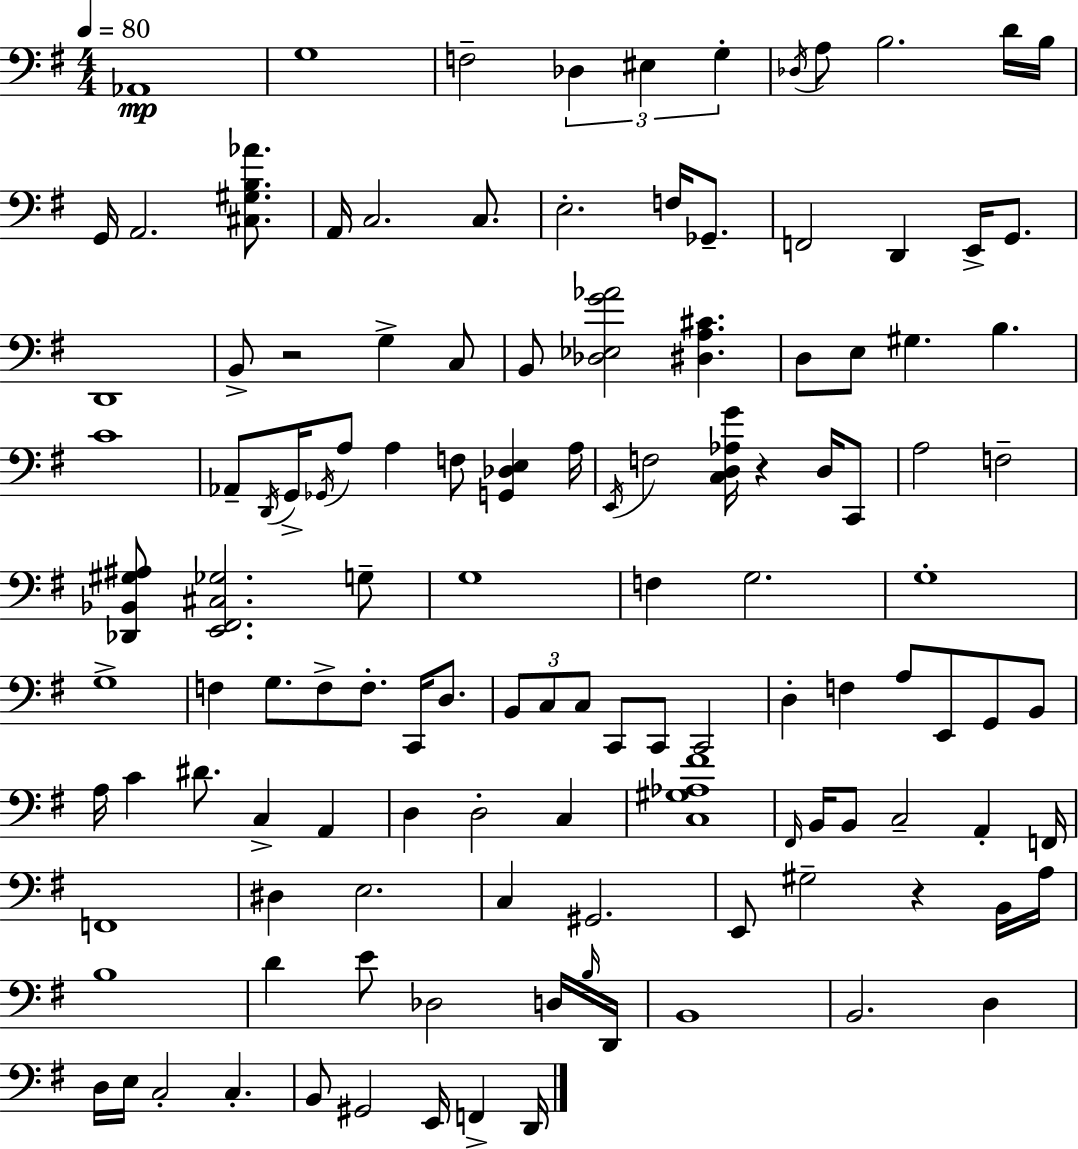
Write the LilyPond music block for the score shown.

{
  \clef bass
  \numericTimeSignature
  \time 4/4
  \key e \minor
  \tempo 4 = 80
  aes,1\mp | g1 | f2-- \tuplet 3/2 { des4 eis4 g4-. } | \acciaccatura { des16 } a8 b2. d'16 b16 | \break g,16 a,2. <cis gis b aes'>8. | a,16 c2. c8. | e2.-. f16 ges,8.-- | f,2 d,4 e,16-> g,8. | \break d,1 | b,8-> r2 g4-> c8 | b,8 <des ees g' aes'>2 <dis a cis'>4. | d8 e8 gis4. b4. | \break c'1 | aes,8-- \acciaccatura { d,16 } g,16-> \acciaccatura { ges,16 } a8 a4 f8 <g, des e>4 a16 | \acciaccatura { e,16 } f2 <c d aes g'>16 r4 d16 c,8 | a2 f2-- | \break <des, bes, gis ais>8 <e, fis, cis ges>2. g8-- | g1 | f4 g2. | g1-. | \break g1-> | f4 g8. f8-> f8.-. c,16 d8. | \tuplet 3/2 { b,8 c8 c8 } c,8 c,8 c,2 | d4-. f4 a8 e,8 g,8 b,8 | \break a16 c'4 dis'8. c4-> a,4 | d4 d2-. c4 | <c gis aes fis'>1 | \grace { fis,16 } b,16 b,8 c2-- a,4-. f,16 | \break f,1 | dis4 e2. | c4 gis,2. | e,8 gis2-- r4 b,16 a16 | \break b1 | d'4 e'8 des2 d16 \grace { b16 } d,16 | b,1 | b,2. d4 | \break d16 e16 c2-. c4.-. | b,8 gis,2 e,16 f,4-> d,16 | \bar "|."
}